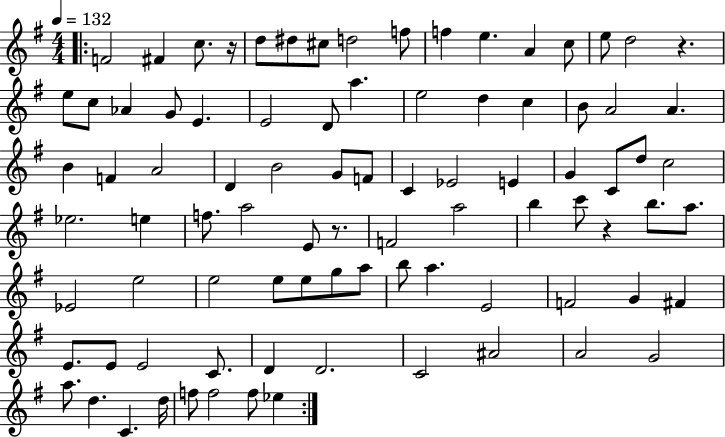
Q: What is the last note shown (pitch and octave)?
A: Eb5